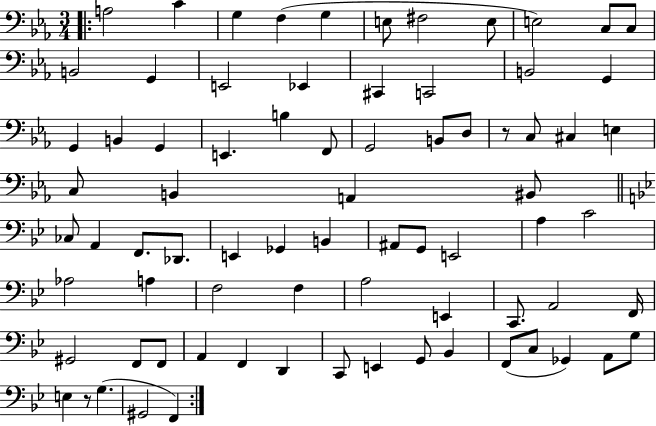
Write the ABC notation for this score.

X:1
T:
M:3/4
L:1/8
K:Eb clef=bass
|: =A,4 C2 | G,2 (F,2 G,2 | =E, ^F,4 =E, | =E,4) C, C, |
=B,,4 G,,2 | =E,,4 _E,,2 | ^C,,2 =C,,4 | =B,,4 G,,2 |
G,,2 =B,,2 G,,2 | =E,,3 =B,2 F,, | G,,4 =B,, D, | z C, ^C,2 =E,2 |
C, =B,,2 =A,,2 ^B,, ||
K:Bb clef=bass
_C, A,,2 F,,3/2 _D,,3/2 | =E,,2 _G,,2 =B,,2 | ^A,, G,, =E,,4 | A,2 C4 |
_A,4 =A,2 | F,4 F,2 | A,4 =E,,2 | C,,3/2 A,,4 F,,/2 |
^G,,4 F,, F,, | A,,2 F,,2 D,,2 | C,, =E,,2 G,, B,,2 | (F,, C, _G,,2) A,, =G, |
=E,2 z (G,3 | ^G,,4 F,,2) :|